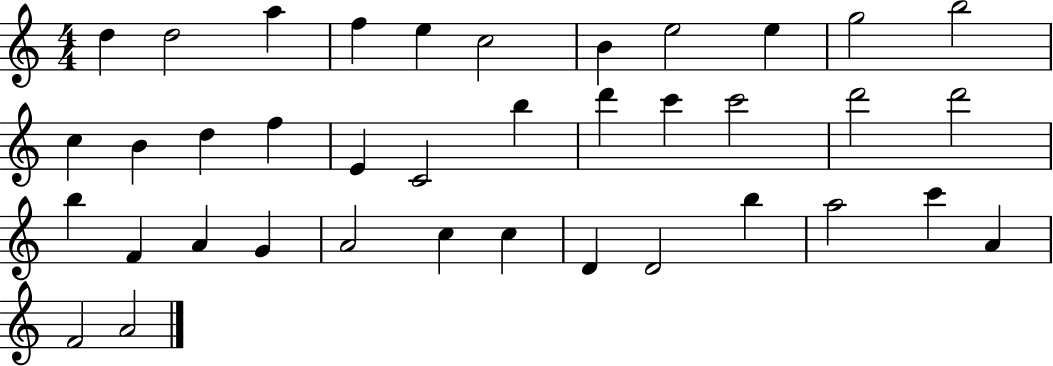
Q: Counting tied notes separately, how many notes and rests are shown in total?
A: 38